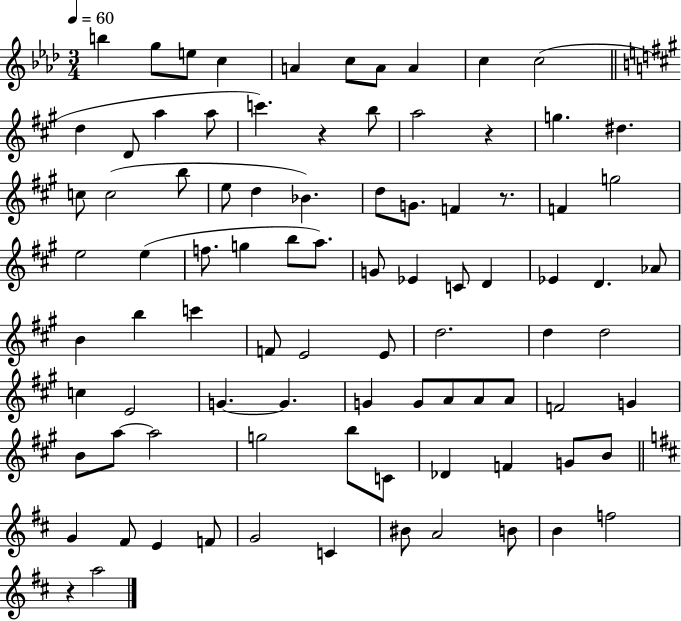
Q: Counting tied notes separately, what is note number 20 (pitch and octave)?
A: C5